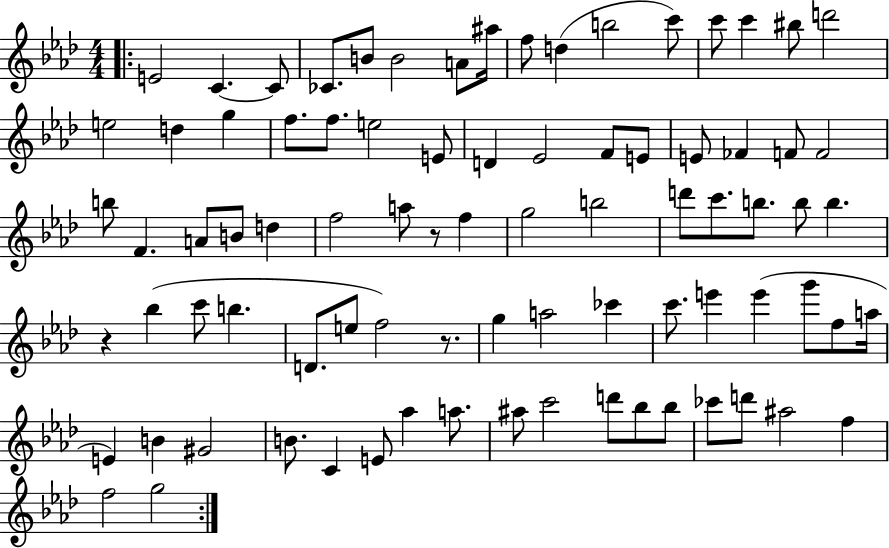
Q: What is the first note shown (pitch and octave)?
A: E4